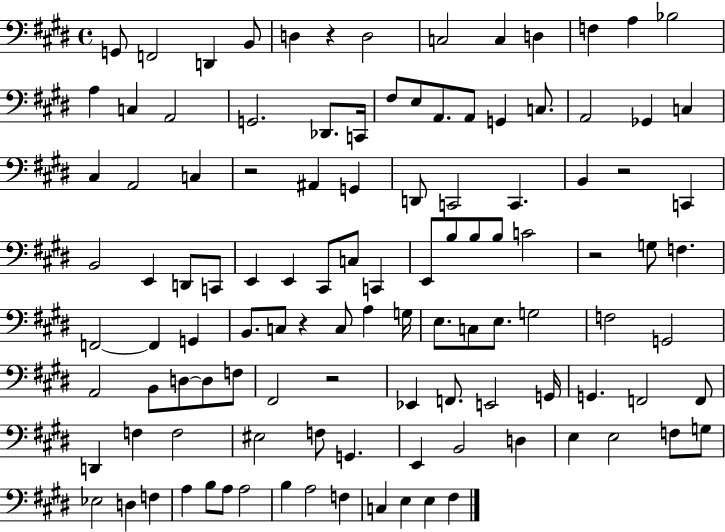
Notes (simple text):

G2/e F2/h D2/q B2/e D3/q R/q D3/h C3/h C3/q D3/q F3/q A3/q Bb3/h A3/q C3/q A2/h G2/h. Db2/e. C2/s F#3/e E3/e A2/e. A2/e G2/q C3/e. A2/h Gb2/q C3/q C#3/q A2/h C3/q R/h A#2/q G2/q D2/e C2/h C2/q. B2/q R/h C2/q B2/h E2/q D2/e C2/e E2/q E2/q C#2/e C3/e C2/q E2/e B3/e B3/e B3/e C4/h R/h G3/e F3/q. F2/h F2/q G2/q B2/e. C3/e R/q C3/e A3/q G3/s E3/e. C3/e E3/e. G3/h F3/h G2/h A2/h B2/e D3/e D3/e F3/e F#2/h R/h Eb2/q F2/e. E2/h G2/s G2/q. F2/h F2/e D2/q F3/q F3/h E#3/h F3/e G2/q. E2/q B2/h D3/q E3/q E3/h F3/e G3/e Eb3/h D3/q F3/q A3/q B3/e A3/e A3/h B3/q A3/h F3/q C3/q E3/q E3/q F#3/q